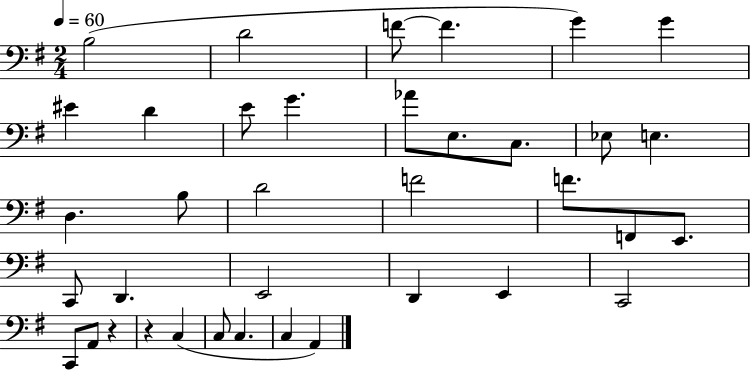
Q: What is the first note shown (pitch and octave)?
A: B3